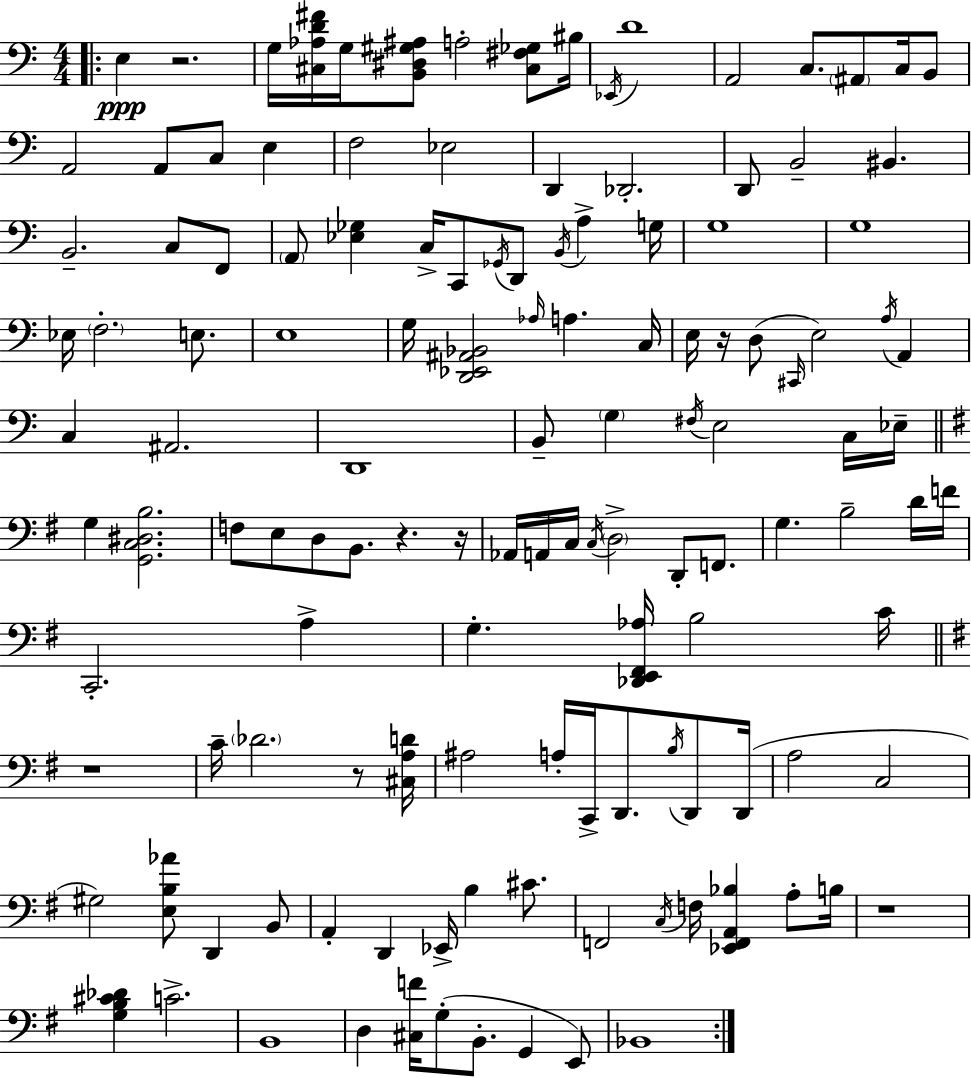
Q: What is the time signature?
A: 4/4